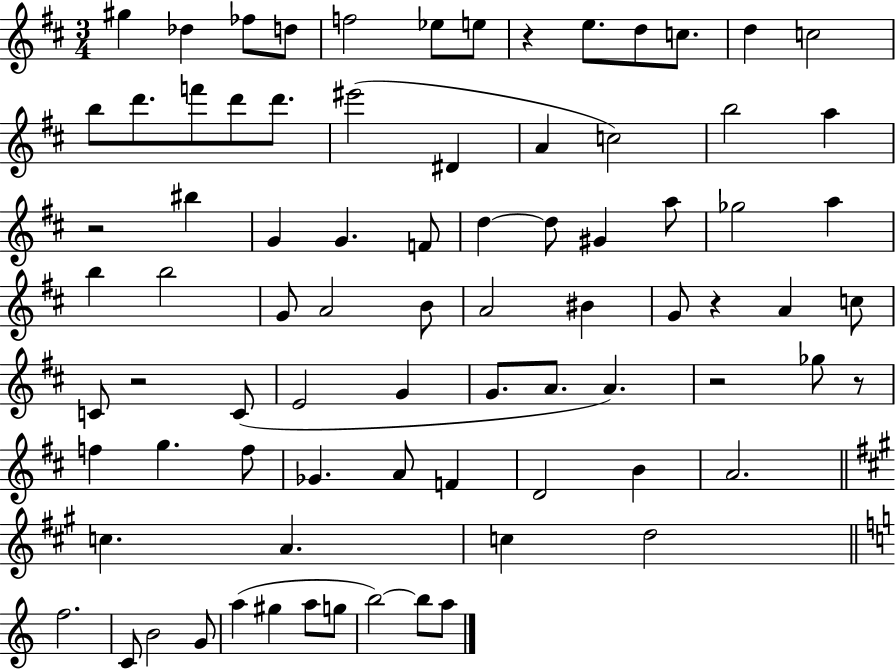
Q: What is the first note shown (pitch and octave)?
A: G#5